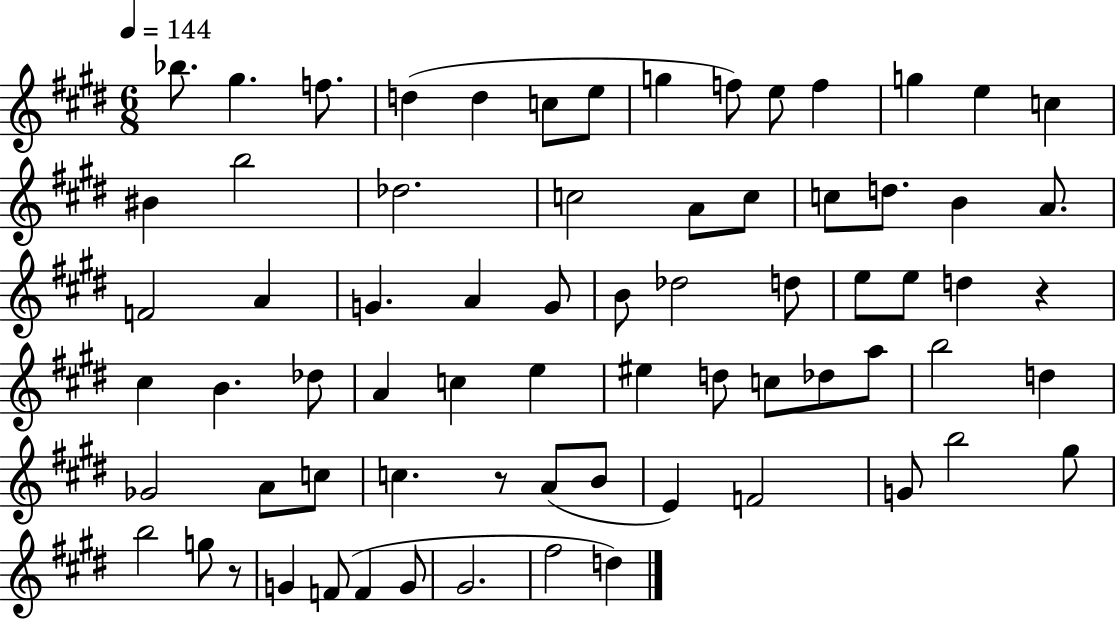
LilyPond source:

{
  \clef treble
  \numericTimeSignature
  \time 6/8
  \key e \major
  \tempo 4 = 144
  bes''8. gis''4. f''8. | d''4( d''4 c''8 e''8 | g''4 f''8) e''8 f''4 | g''4 e''4 c''4 | \break bis'4 b''2 | des''2. | c''2 a'8 c''8 | c''8 d''8. b'4 a'8. | \break f'2 a'4 | g'4. a'4 g'8 | b'8 des''2 d''8 | e''8 e''8 d''4 r4 | \break cis''4 b'4. des''8 | a'4 c''4 e''4 | eis''4 d''8 c''8 des''8 a''8 | b''2 d''4 | \break ges'2 a'8 c''8 | c''4. r8 a'8( b'8 | e'4) f'2 | g'8 b''2 gis''8 | \break b''2 g''8 r8 | g'4 f'8( f'4 g'8 | gis'2. | fis''2 d''4) | \break \bar "|."
}